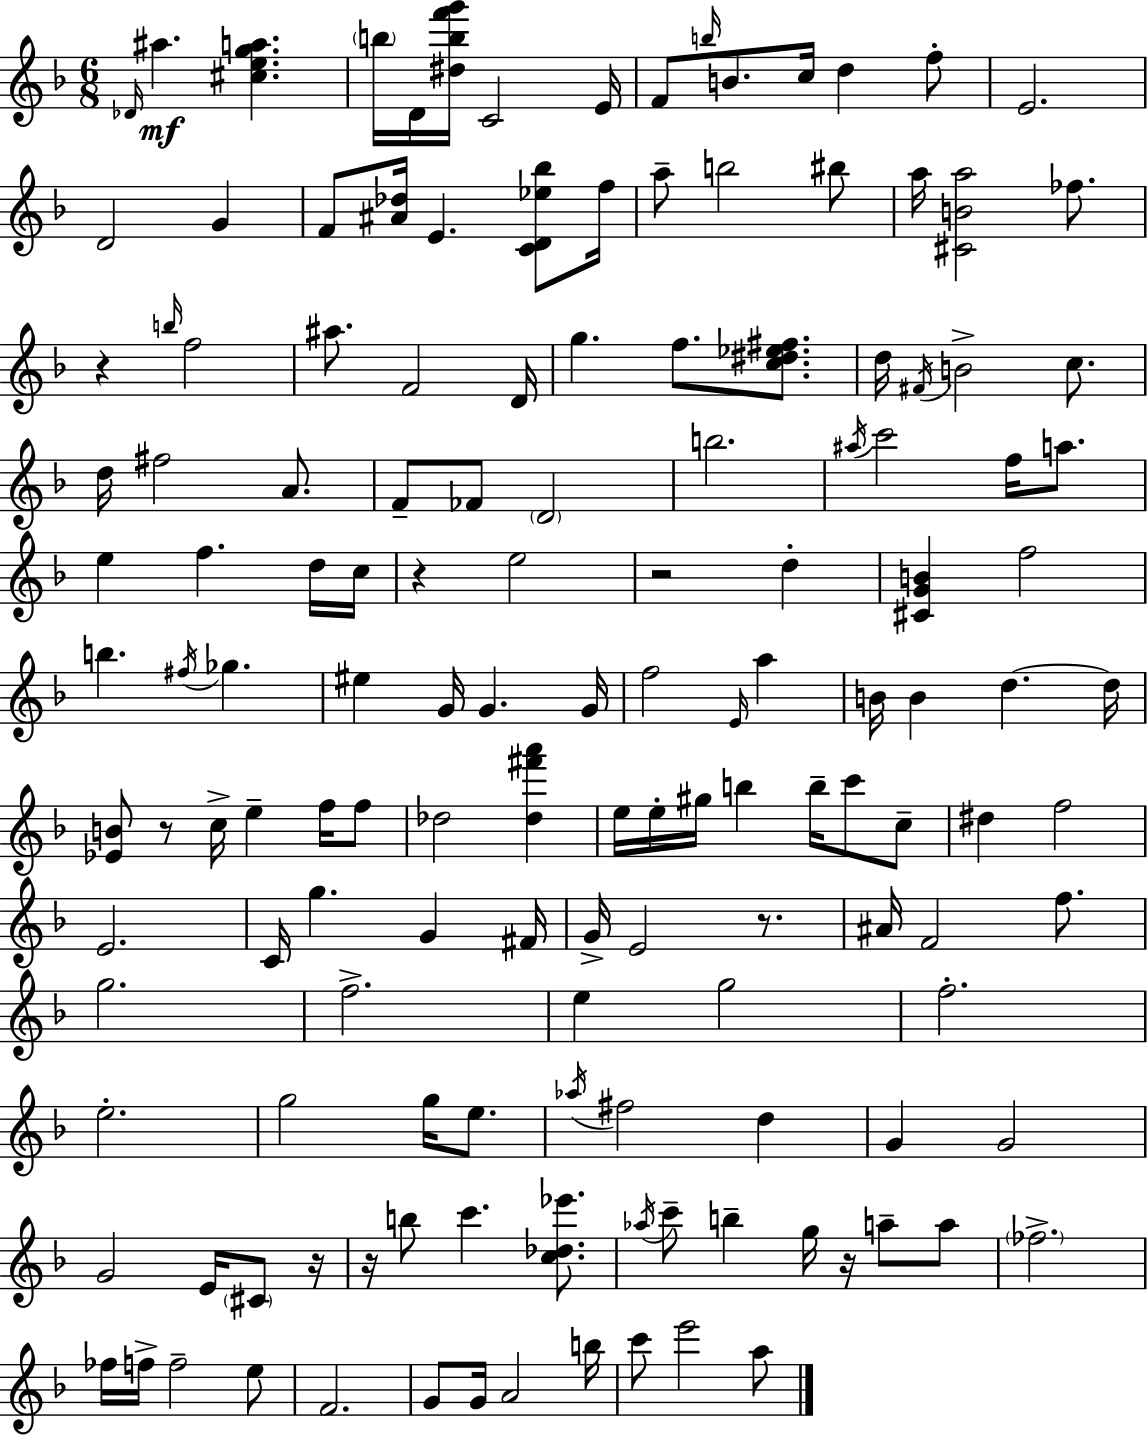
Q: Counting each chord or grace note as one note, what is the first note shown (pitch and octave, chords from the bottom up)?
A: Db4